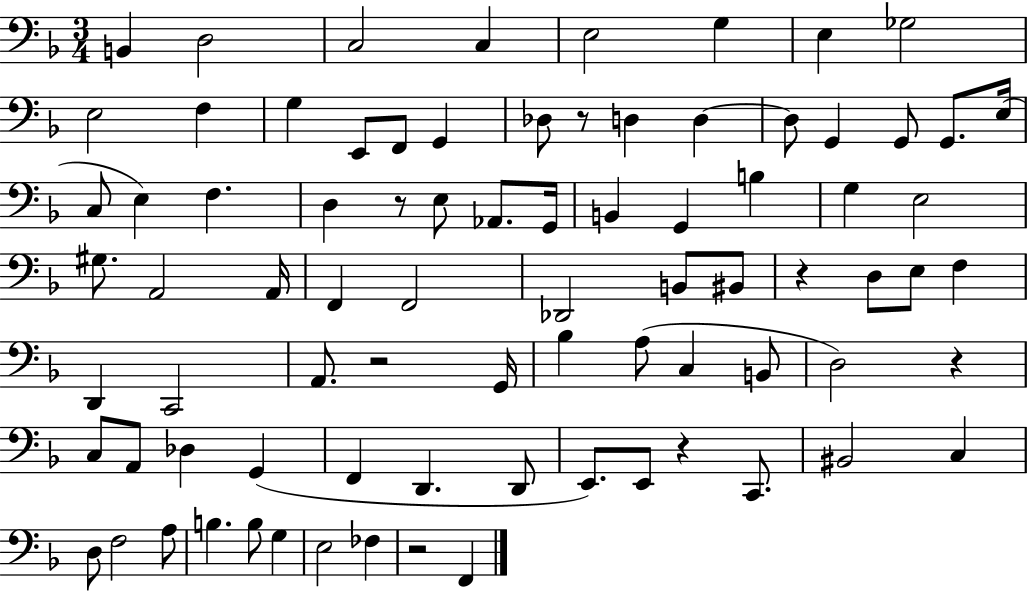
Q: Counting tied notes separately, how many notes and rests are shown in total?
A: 82